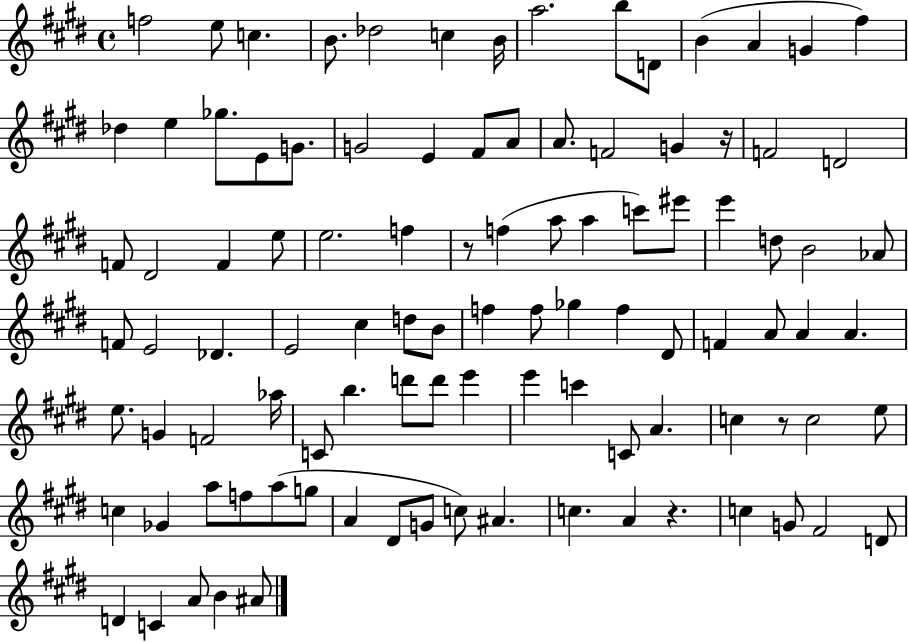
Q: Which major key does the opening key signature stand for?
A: E major